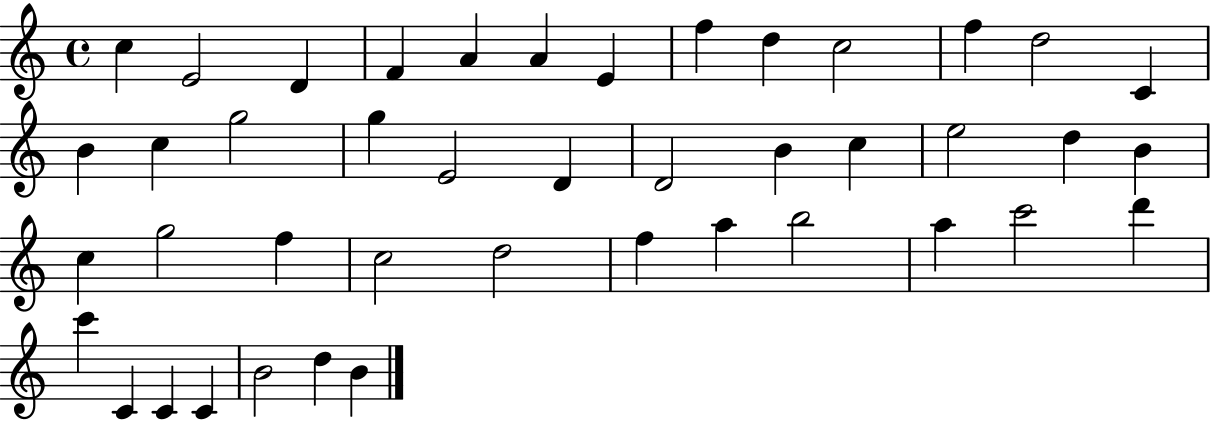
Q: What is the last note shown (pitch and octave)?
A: B4